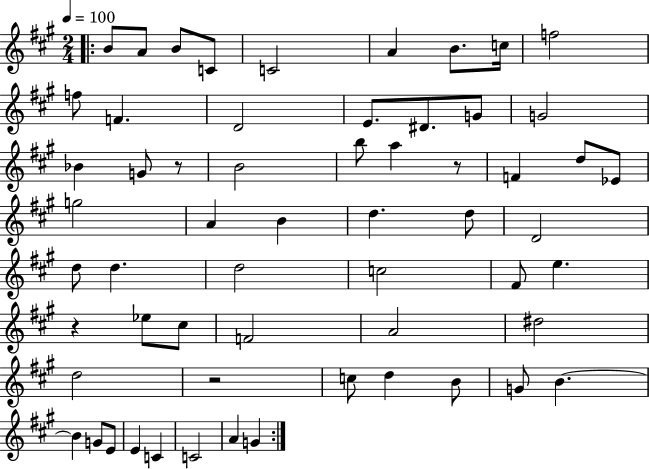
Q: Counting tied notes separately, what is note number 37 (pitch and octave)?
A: Eb5